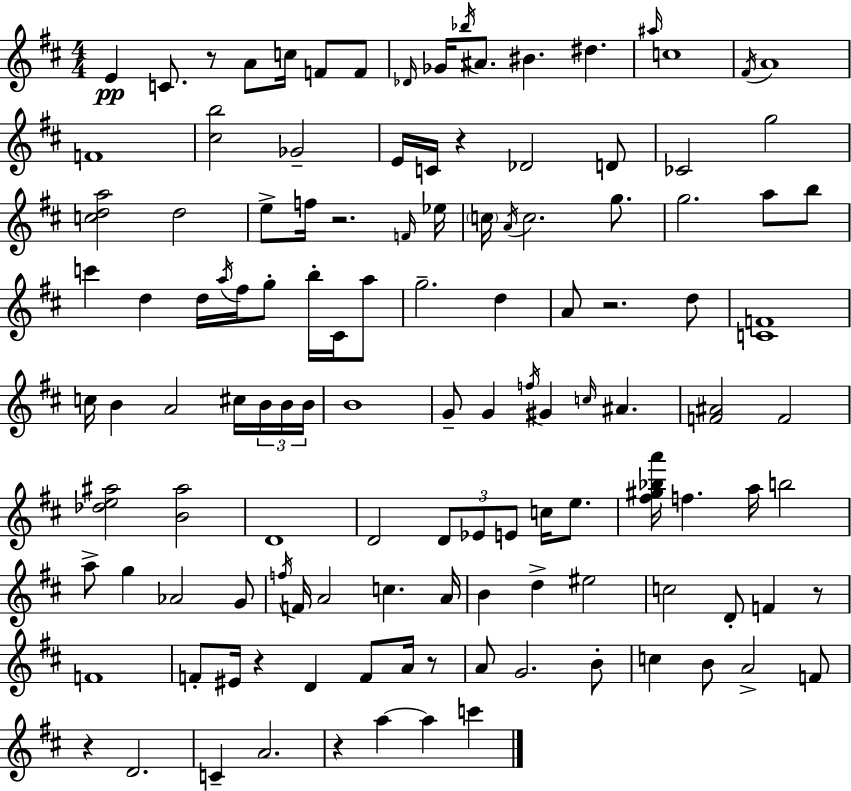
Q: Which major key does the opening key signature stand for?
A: D major